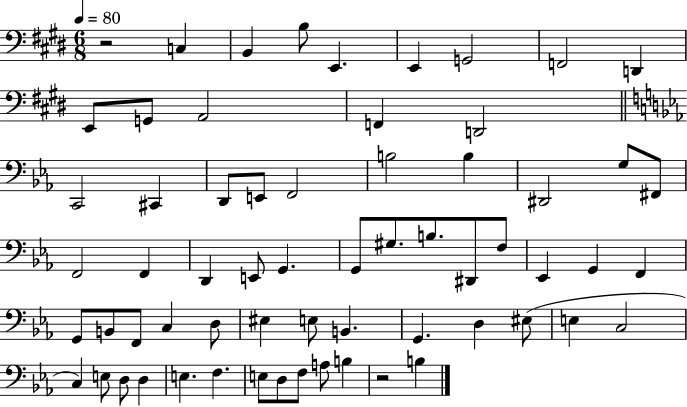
{
  \clef bass
  \numericTimeSignature
  \time 6/8
  \key e \major
  \tempo 4 = 80
  r2 c4 | b,4 b8 e,4. | e,4 g,2 | f,2 d,4 | \break e,8 g,8 a,2 | f,4 d,2 | \bar "||" \break \key c \minor c,2 cis,4 | d,8 e,8 f,2 | b2 b4 | dis,2 g8 fis,8 | \break f,2 f,4 | d,4 e,8 g,4. | g,8 gis8. b8. dis,8 f8 | ees,4 g,4 f,4 | \break g,8 b,8 f,8 c4 d8 | eis4 e8 b,4. | g,4. d4 eis8( | e4 c2 | \break c4) e8 d8 d4 | e4. f4. | e8 d8 f8 a8 b4 | r2 b4 | \break \bar "|."
}